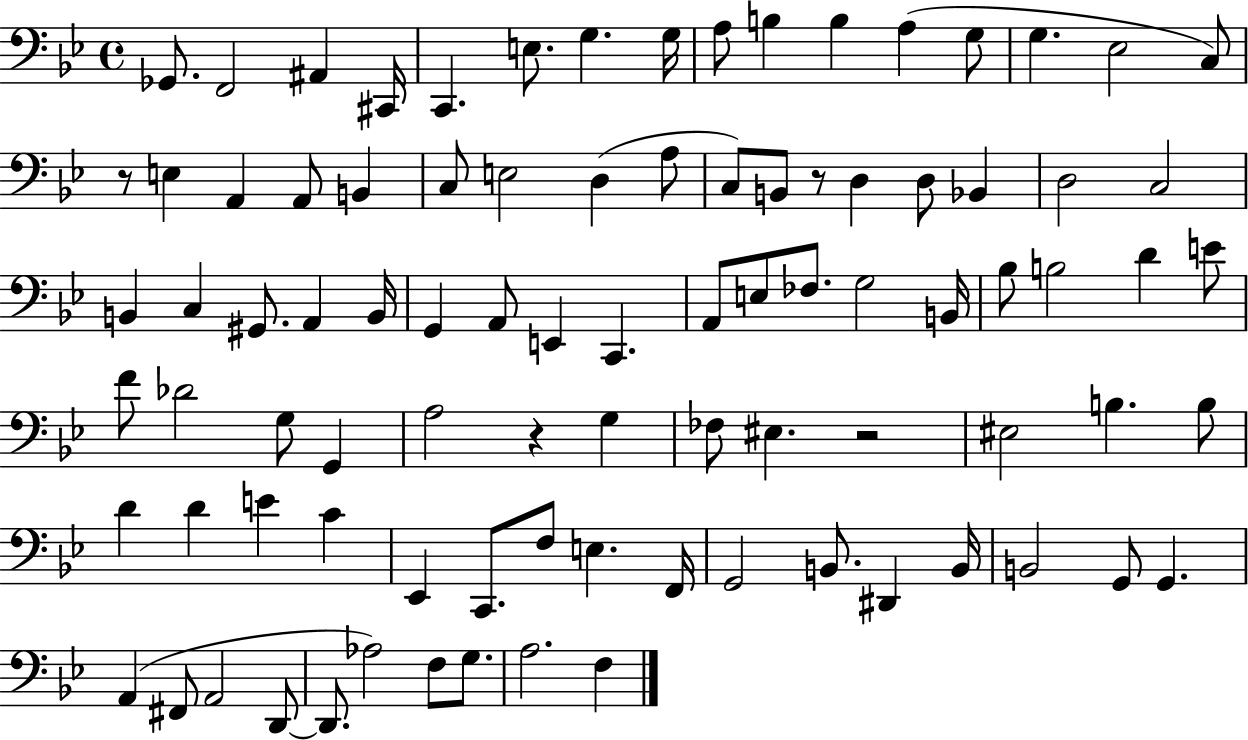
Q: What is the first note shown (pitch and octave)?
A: Gb2